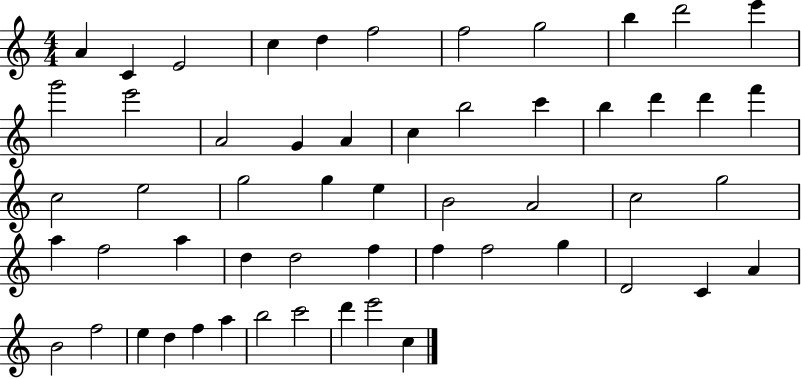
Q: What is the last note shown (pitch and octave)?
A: C5